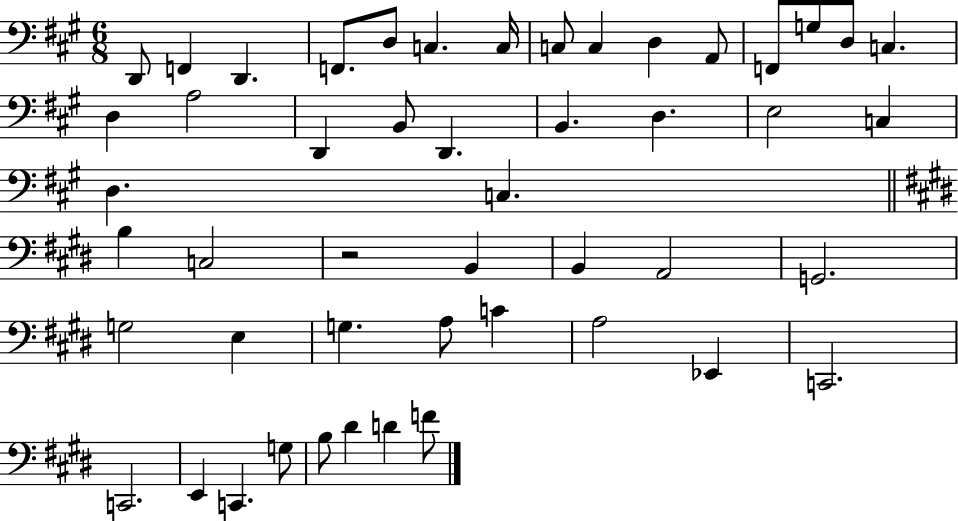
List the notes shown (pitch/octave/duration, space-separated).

D2/e F2/q D2/q. F2/e. D3/e C3/q. C3/s C3/e C3/q D3/q A2/e F2/e G3/e D3/e C3/q. D3/q A3/h D2/q B2/e D2/q. B2/q. D3/q. E3/h C3/q D3/q. C3/q. B3/q C3/h R/h B2/q B2/q A2/h G2/h. G3/h E3/q G3/q. A3/e C4/q A3/h Eb2/q C2/h. C2/h. E2/q C2/q. G3/e B3/e D#4/q D4/q F4/e